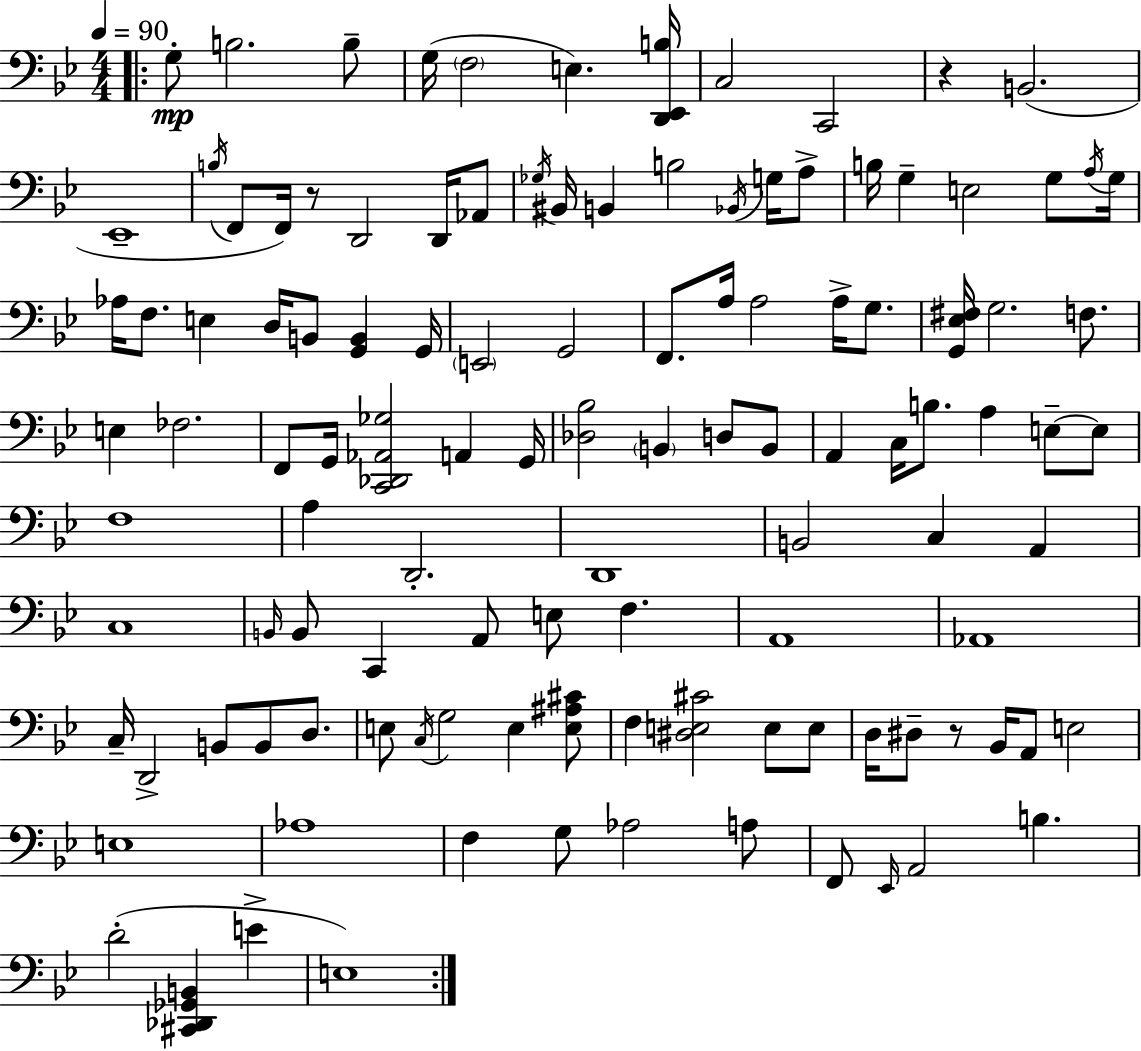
G3/e B3/h. B3/e G3/s F3/h E3/q. [D2,Eb2,B3]/s C3/h C2/h R/q B2/h. Eb2/w {B3/s} F2/e F2/s R/e D2/h D2/s Ab2/e {Gb3/s} B#2/s B2/q B3/h {Bb2/s} G3/s A3/e B3/s G3/q E3/h G3/e {A3/s} G3/s Ab3/s F3/e. E3/q D3/s B2/e [G2,B2]/q G2/s E2/h G2/h F2/e. A3/s A3/h A3/s G3/e. [G2,Eb3,F#3]/s G3/h. F3/e. E3/q Fb3/h. F2/e G2/s [C2,Db2,Ab2,Gb3]/h A2/q G2/s [Db3,Bb3]/h B2/q D3/e B2/e A2/q C3/s B3/e. A3/q E3/e E3/e F3/w A3/q D2/h. D2/w B2/h C3/q A2/q C3/w {B2/s} B2/e C2/q A2/e E3/e F3/q. A2/w Ab2/w C3/s D2/h B2/e B2/e D3/e. E3/e {C3/s} G3/h E3/q [E3,A#3,C#4]/e F3/q [D#3,E3,C#4]/h E3/e E3/e D3/s D#3/e R/e Bb2/s A2/e E3/h E3/w Ab3/w F3/q G3/e Ab3/h A3/e F2/e {Eb2/s} A2/h B3/q. D4/h [C#2,Db2,Gb2,B2]/q E4/q E3/w